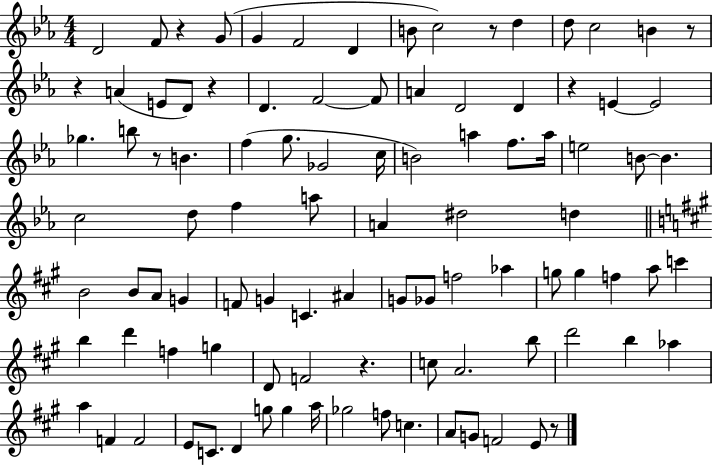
{
  \clef treble
  \numericTimeSignature
  \time 4/4
  \key ees \major
  d'2 f'8 r4 g'8( | g'4 f'2 d'4 | b'8 c''2) r8 d''4 | d''8 c''2 b'4 r8 | \break r4 a'4( e'8 d'8) r4 | d'4. f'2~ f'8 | a'4 d'2 d'4 | r4 e'4~ e'2 | \break ges''4. b''8 r8 b'4. | f''4( g''8. ges'2 c''16 | b'2) a''4 f''8. a''16 | e''2 b'8~ b'4. | \break c''2 d''8 f''4 a''8 | a'4 dis''2 d''4 | \bar "||" \break \key a \major b'2 b'8 a'8 g'4 | f'8 g'4 c'4. ais'4 | g'8 ges'8 f''2 aes''4 | g''8 g''4 f''4 a''8 c'''4 | \break b''4 d'''4 f''4 g''4 | d'8 f'2 r4. | c''8 a'2. b''8 | d'''2 b''4 aes''4 | \break a''4 f'4 f'2 | e'8 c'8. d'4 g''8 g''4 a''16 | ges''2 f''8 c''4. | a'8 g'8 f'2 e'8 r8 | \break \bar "|."
}